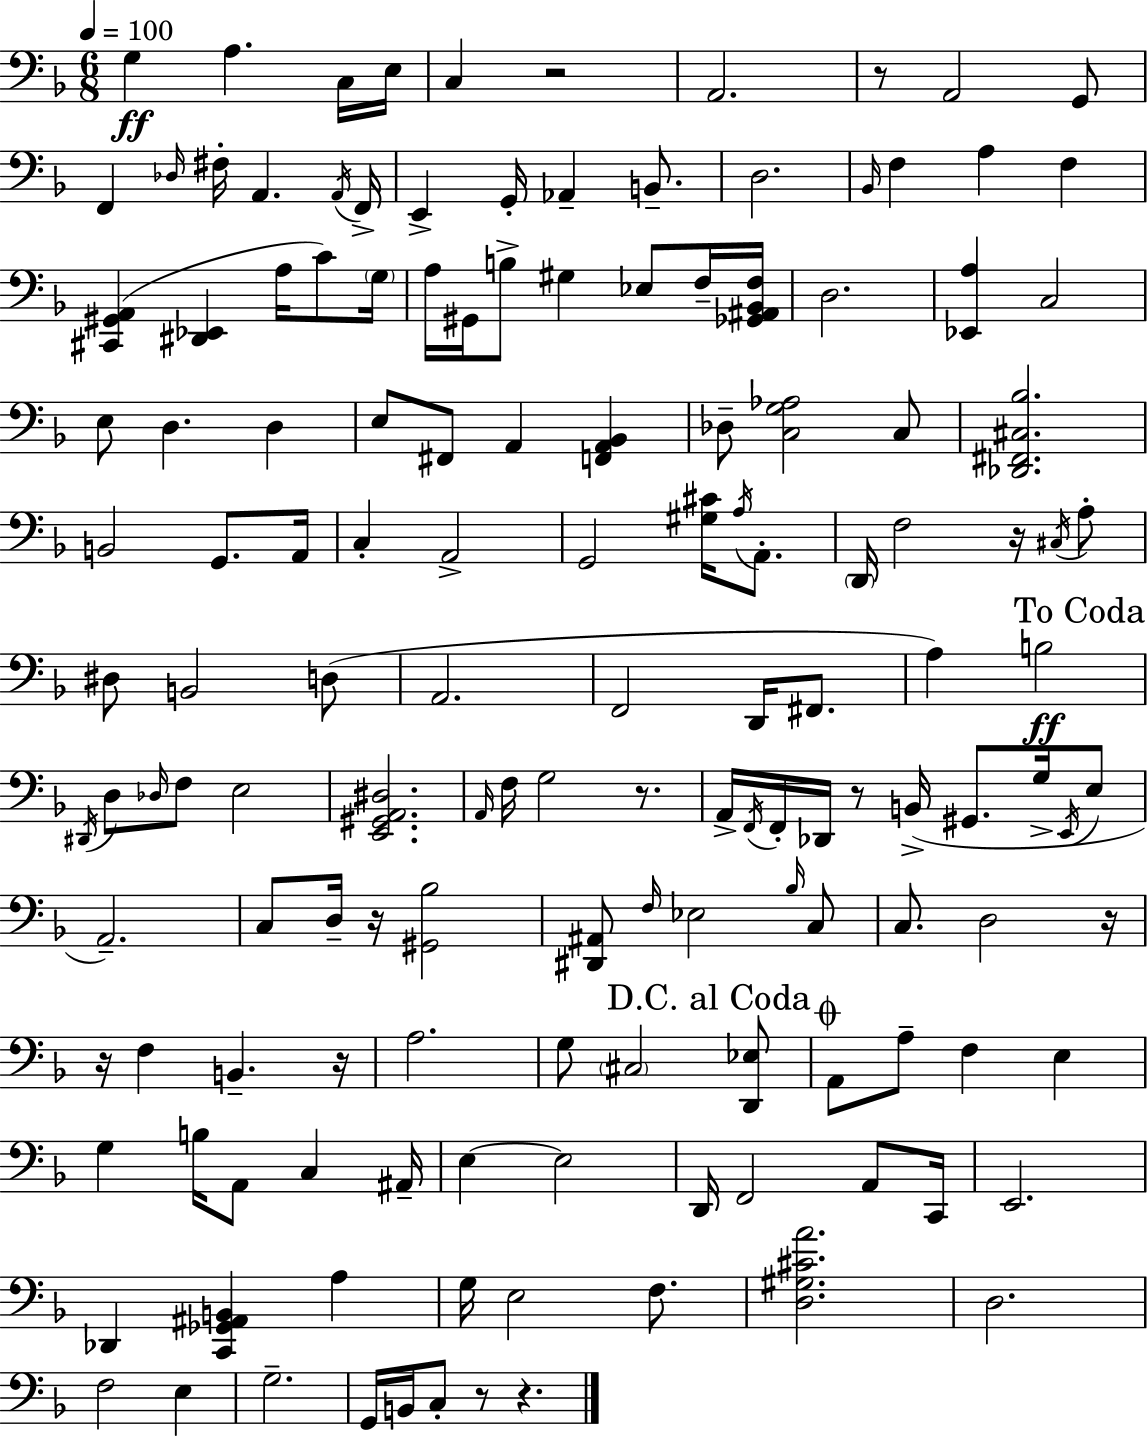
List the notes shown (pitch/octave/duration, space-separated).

G3/q A3/q. C3/s E3/s C3/q R/h A2/h. R/e A2/h G2/e F2/q {Db3/s} F#3/s A2/q. {A2/s} F2/s E2/q G2/s Ab2/q B2/e. D3/h. {Bb2/s} F3/q A3/q F3/q [C#2,G#2,A2]/q [D#2,Eb2]/q A3/s C4/e G3/s A3/s G#2/s B3/e G#3/q Eb3/e F3/s [Gb2,A#2,Bb2,F3]/s D3/h. [Eb2,A3]/q C3/h E3/e D3/q. D3/q E3/e F#2/e A2/q [F2,A2,Bb2]/q Db3/e [C3,G3,Ab3]/h C3/e [Db2,F#2,C#3,Bb3]/h. B2/h G2/e. A2/s C3/q A2/h G2/h [G#3,C#4]/s {A3/s} A2/e. D2/s F3/h R/s {C#3/s} A3/e D#3/e B2/h D3/e A2/h. F2/h D2/s F#2/e. A3/q B3/h {D#2/s} D3/e {Db3/s} F3/e E3/h [E2,G#2,A2,D#3]/h. {A2/s} F3/s G3/h R/e. A2/s {F2/s} F2/s Db2/s R/e B2/s G#2/e. G3/s {E2/s} E3/e A2/h. C3/e D3/s R/s [G#2,Bb3]/h [D#2,A#2]/e {F3/s} Eb3/h {Bb3/s} C3/e C3/e. D3/h R/s R/s F3/q B2/q. R/s A3/h. G3/e C#3/h [D2,Eb3]/e A2/e A3/e F3/q E3/q G3/q B3/s A2/e C3/q A#2/s E3/q E3/h D2/s F2/h A2/e C2/s E2/h. Db2/q [C2,Gb2,A#2,B2]/q A3/q G3/s E3/h F3/e. [D3,G#3,C#4,A4]/h. D3/h. F3/h E3/q G3/h. G2/s B2/s C3/e R/e R/q.